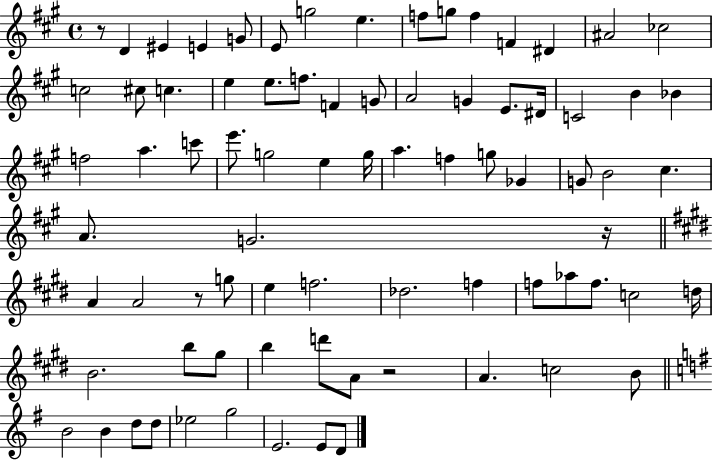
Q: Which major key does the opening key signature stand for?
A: A major